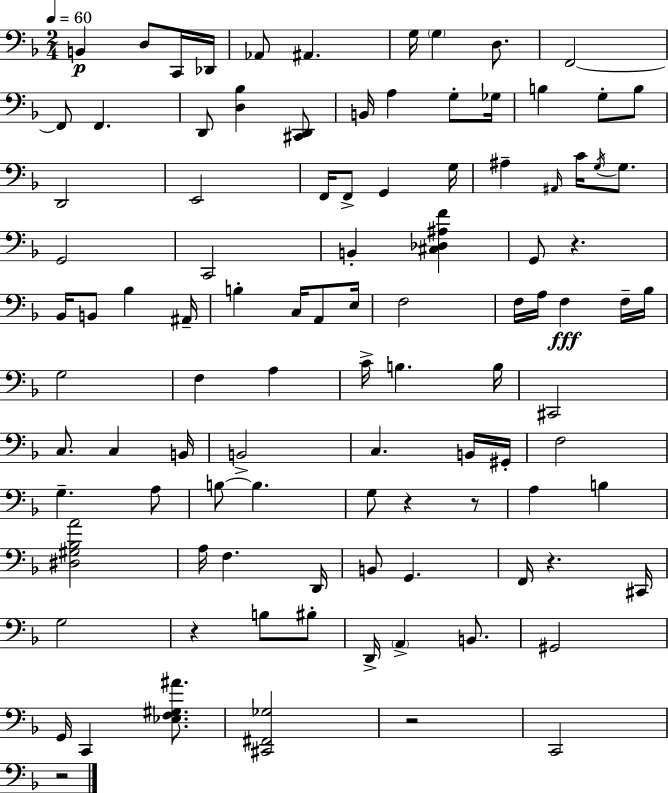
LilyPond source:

{
  \clef bass
  \numericTimeSignature
  \time 2/4
  \key d \minor
  \tempo 4 = 60
  b,4\p d8 c,16 des,16 | aes,8 ais,4. | g16 \parenthesize g4 d8. | f,2~ | \break f,8 f,4. | d,8 <d bes>4 <cis, d,>8 | b,16 a4 g8-. ges16 | b4 g8-. b8 | \break d,2 | e,2 | f,16 f,8-> g,4 g16 | ais4-- \grace { ais,16 } c'16 \acciaccatura { g16 } g8. | \break g,2 | c,2 | b,4-. <cis des ais f'>4 | g,8 r4. | \break bes,16 b,8 bes4 ais,16-- | b4-. c16 a,8 e16 | f2 | f16 a16 f4\fff f16-- bes16 | \break g2 | f4 a4 | c'16-> b4. b16 | cis,2 | \break c8. c4 b,16 | b,2-> | c4. b,16 gis,16-. | f2 | \break g4.-- a8 | b8~ b4. | g8 r4 r8 | a4 b4 | \break <dis gis bes a'>2 | a16 f4. d,16 | b,8 g,4. | f,16 r4. cis,16 | \break g2 | r4 b8 bis8-. | d,16-> \parenthesize a,4-> b,8. | gis,2 | \break g,16 c,4 <ees f gis ais'>8. | <cis, fis, ges>2 | r2 | c,2 | \break r2 | \bar "|."
}